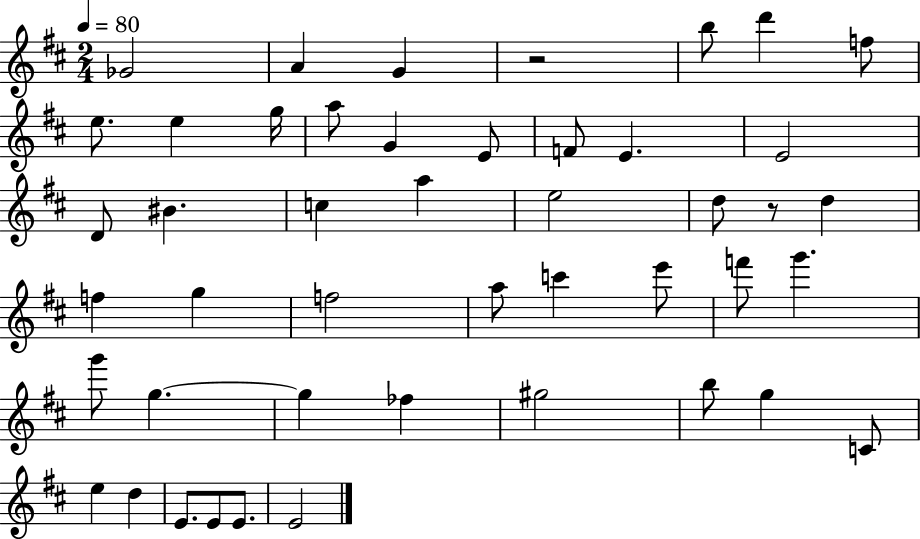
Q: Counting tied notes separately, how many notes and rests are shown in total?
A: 46